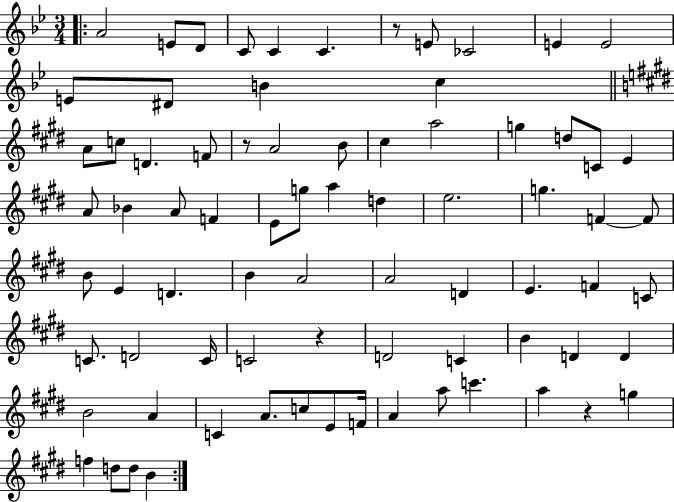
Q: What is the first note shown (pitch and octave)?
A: A4